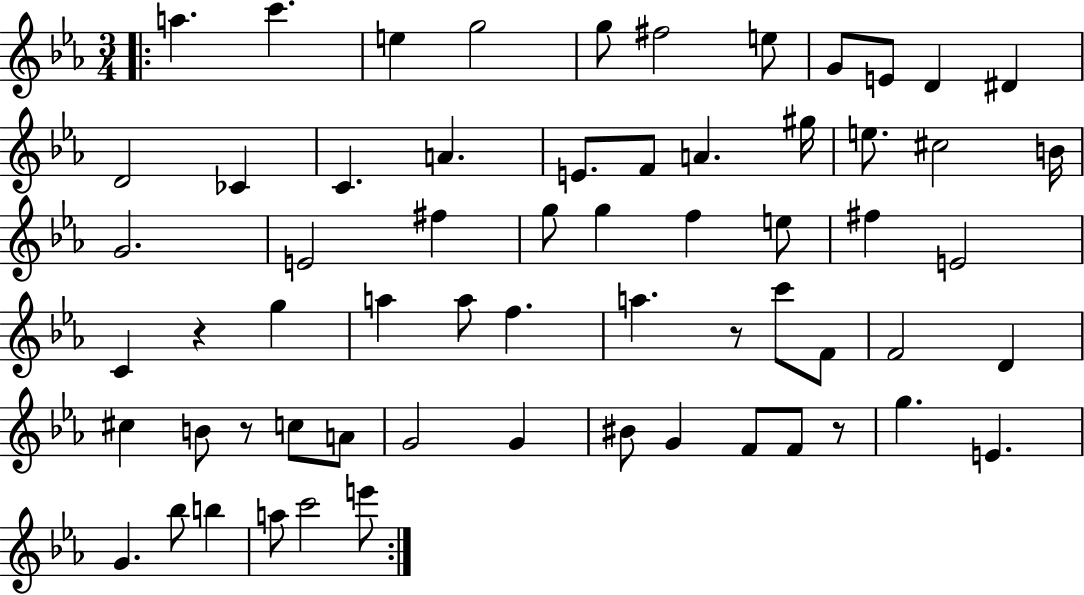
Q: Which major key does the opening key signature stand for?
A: Eb major